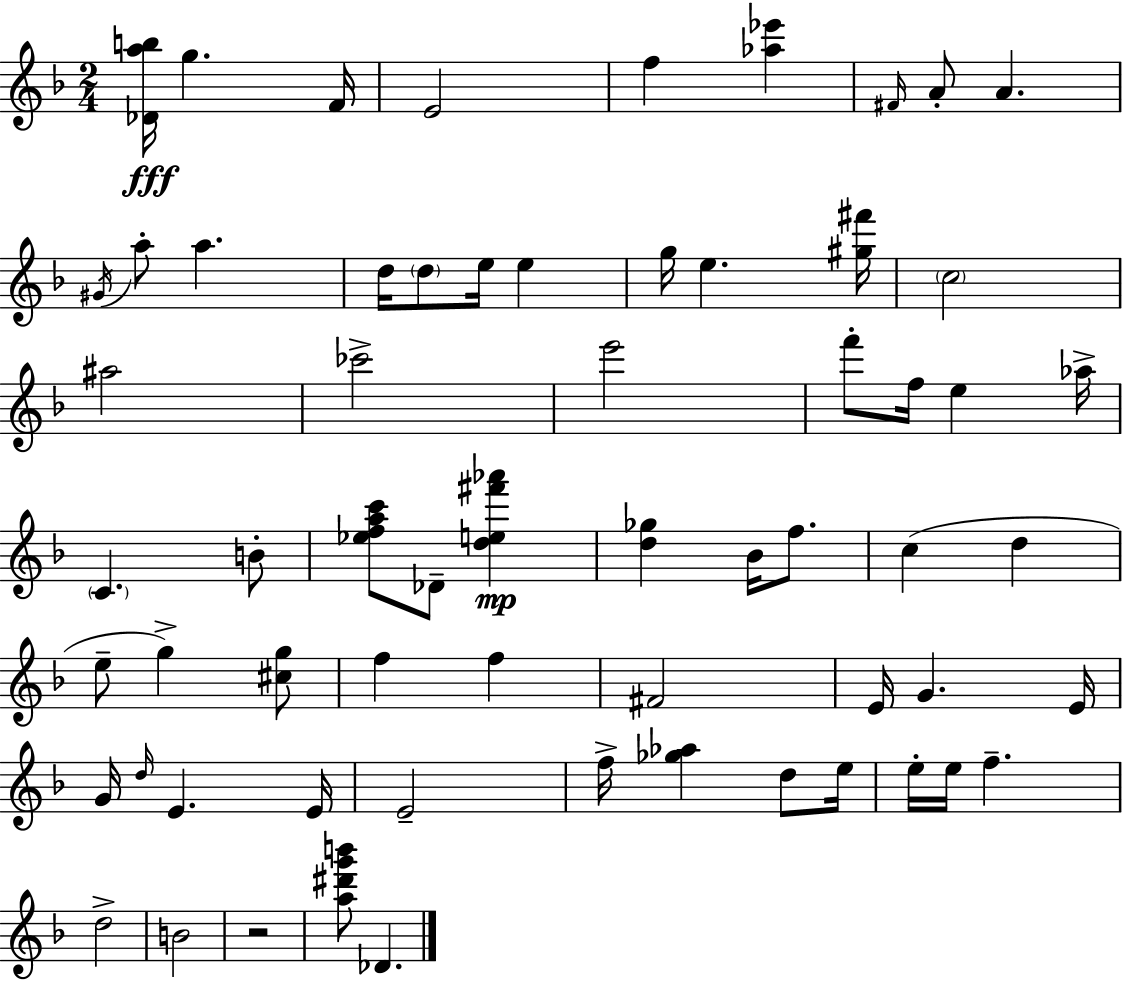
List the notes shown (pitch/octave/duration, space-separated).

[Db4,A5,B5]/s G5/q. F4/s E4/h F5/q [Ab5,Eb6]/q {F#4/s} A4/e A4/q. {G#4/s} A5/e A5/q. D5/s D5/e E5/s E5/q G5/s E5/q. [G#5,F#6]/s C5/h A#5/h Cb6/h E6/h F6/e F5/s E5/q Ab5/s C4/q. B4/e [Eb5,F5,A5,C6]/e Db4/e [D5,E5,F#6,Ab6]/q [D5,Gb5]/q Bb4/s F5/e. C5/q D5/q E5/e G5/q [C#5,G5]/e F5/q F5/q F#4/h E4/s G4/q. E4/s G4/s {D5/s} E4/q. E4/s E4/h F5/s [Gb5,Ab5]/q D5/e E5/s E5/s E5/s F5/q. D5/h B4/h R/h [A5,D#6,G6,B6]/e Db4/q.